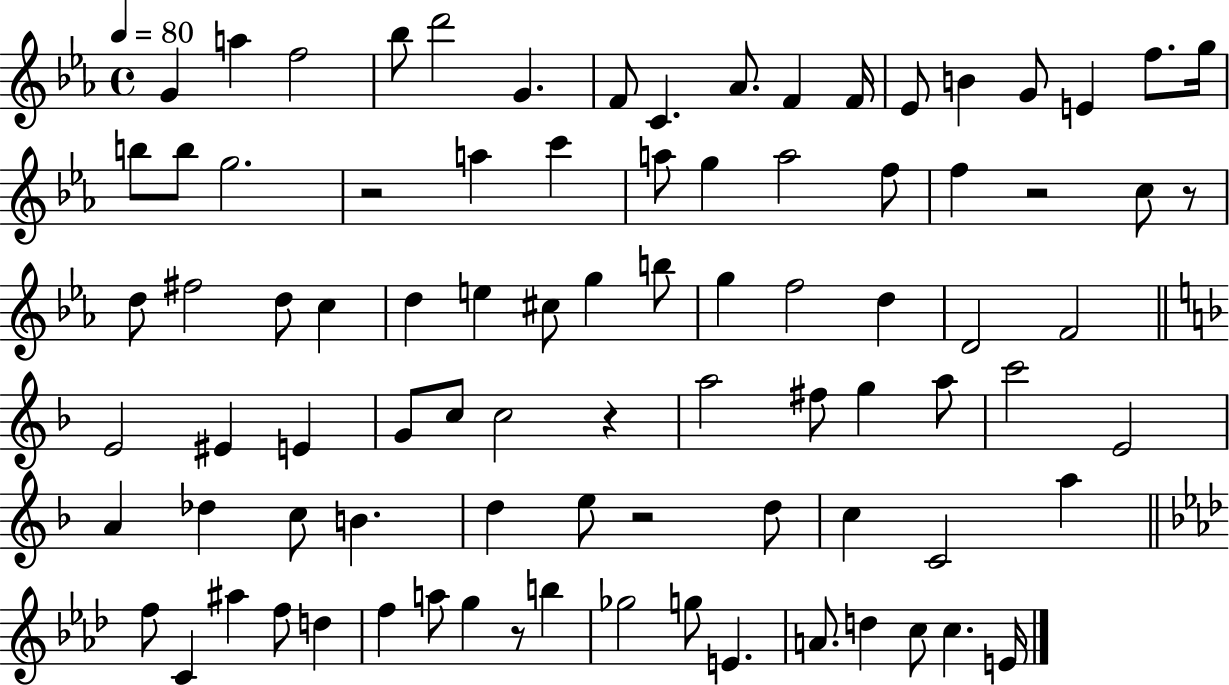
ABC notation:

X:1
T:
M:C
L:1/8
Q:1/4=80
K:Eb
G2 =a2 f4 | b d'4 G3 | F C3 A3/2 F2 F/2 | E =B2 G =E2 f3/2 g/2 |
=b =b g6 | z4 =a2 c'2 | =a g2 =a4 f | f2 z4 c z |
d ^f4 d c2 | d2 =e2 ^c g2 =b | g2 f4 d2 | D4 F4 ||
K:F
E4 ^E2 =E2 | G c c4 z2 | a4 ^f g2 a | c'4 E4 |
A2 _d2 c =B3 | d2 e z4 d | c2 C4 a2 ||
K:Ab
f C2 ^a2 f =d2 | f2 =a g2 z =b2 | _g4 =g =E3 | =A3/2 =d2 c c3 =E/2 |]